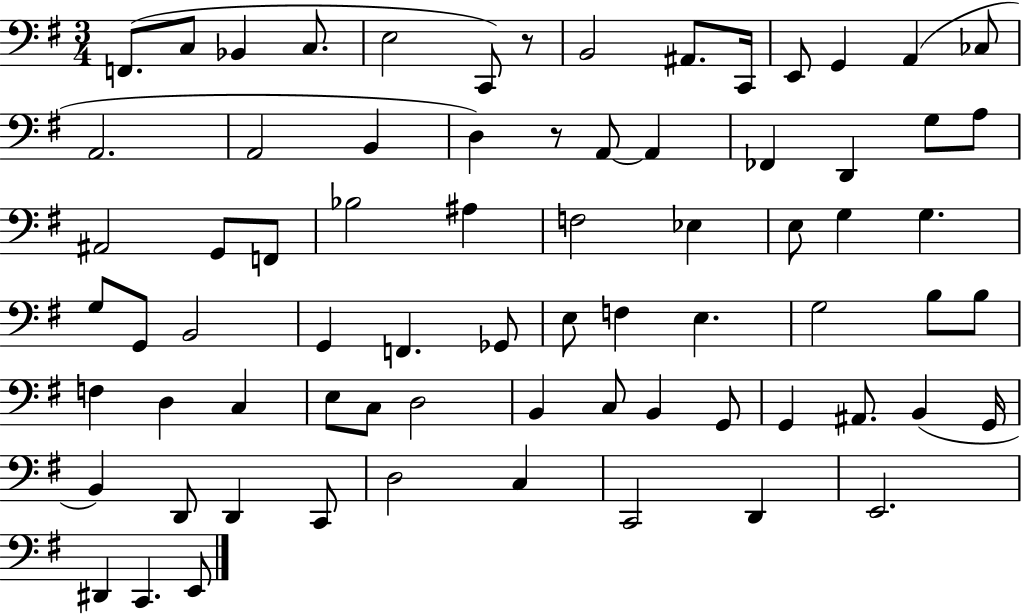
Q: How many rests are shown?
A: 2